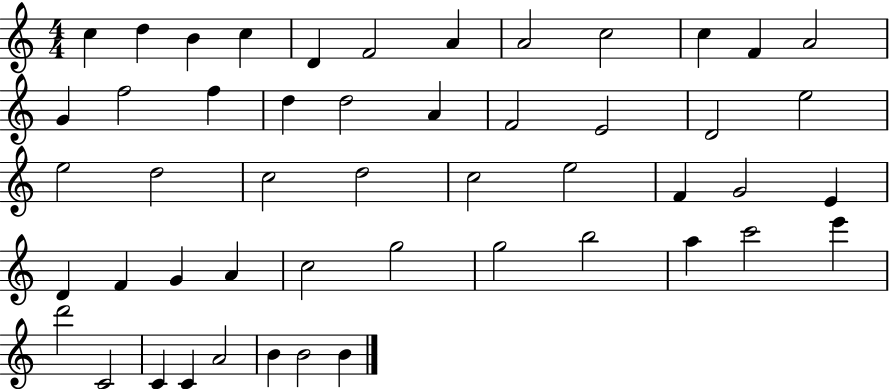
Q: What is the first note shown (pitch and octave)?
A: C5